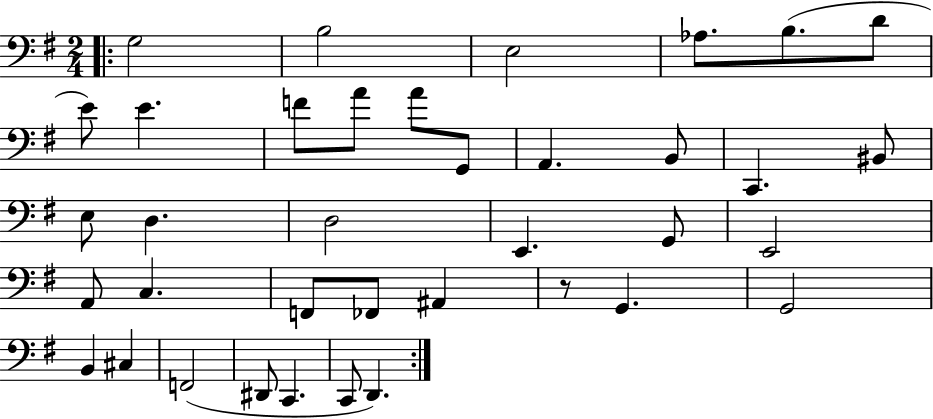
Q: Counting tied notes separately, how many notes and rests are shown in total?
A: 37